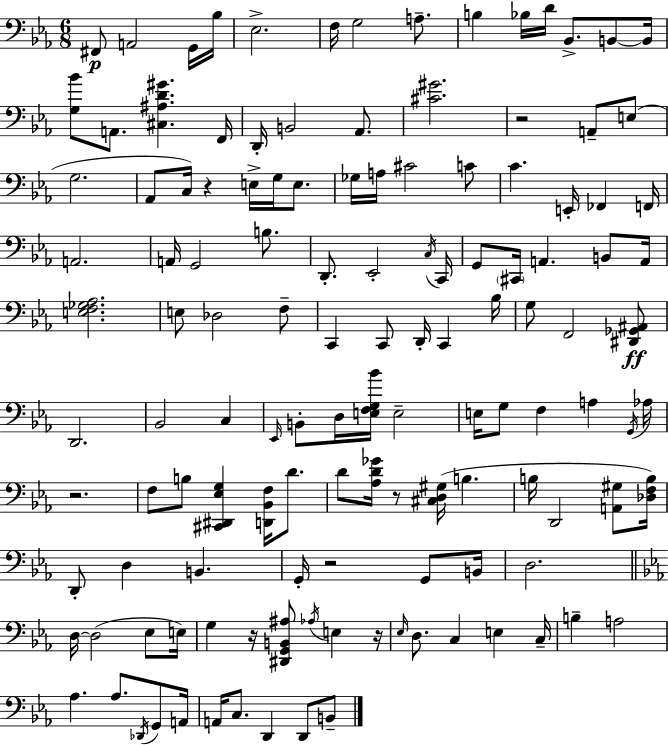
F#2/e A2/h G2/s Bb3/s Eb3/h. F3/s G3/h A3/e. B3/q Bb3/s D4/s Bb2/e. B2/e B2/s [G3,Bb4]/e A2/e. [C#3,A#3,D4,G#4]/q. F2/s D2/s B2/h Ab2/e. [C#4,G#4]/h. R/h A2/e E3/e G3/h. Ab2/e C3/s R/q E3/s G3/s E3/e. Gb3/s A3/s C#4/h C4/e C4/q. E2/s Fb2/q F2/s A2/h. A2/s G2/h B3/e. D2/e. Eb2/h {C3/s} C2/s G2/e C#2/s A2/q. B2/e A2/s [E3,F3,Gb3,Ab3]/h. E3/e Db3/h F3/e C2/q C2/e D2/s C2/q Bb3/s G3/e F2/h [D#2,Gb2,A#2]/e D2/h. Bb2/h C3/q {Eb2/s} B2/e D3/s [E3,F3,G3,Bb4]/s E3/h E3/s G3/e F3/q A3/q {G2/s} Ab3/s R/h. F3/e B3/e [C#2,D#2,Eb3,G3]/q [D2,Bb2,F3]/s D4/e. D4/e [Ab3,D4,Gb4]/s R/e [C#3,D3,G#3]/s B3/q. B3/s D2/h [A2,G#3]/e [Db3,F3,B3]/s D2/e D3/q B2/q. G2/s R/h G2/e B2/s D3/h. D3/s D3/h Eb3/e E3/s G3/q R/s [D#2,G2,B2,A#3]/e {Ab3/s} E3/q R/s {Eb3/s} D3/e. C3/q E3/q C3/s B3/q A3/h Ab3/q. Ab3/e. {Db2/s} G2/e A2/s A2/s C3/e. D2/q D2/e B2/e